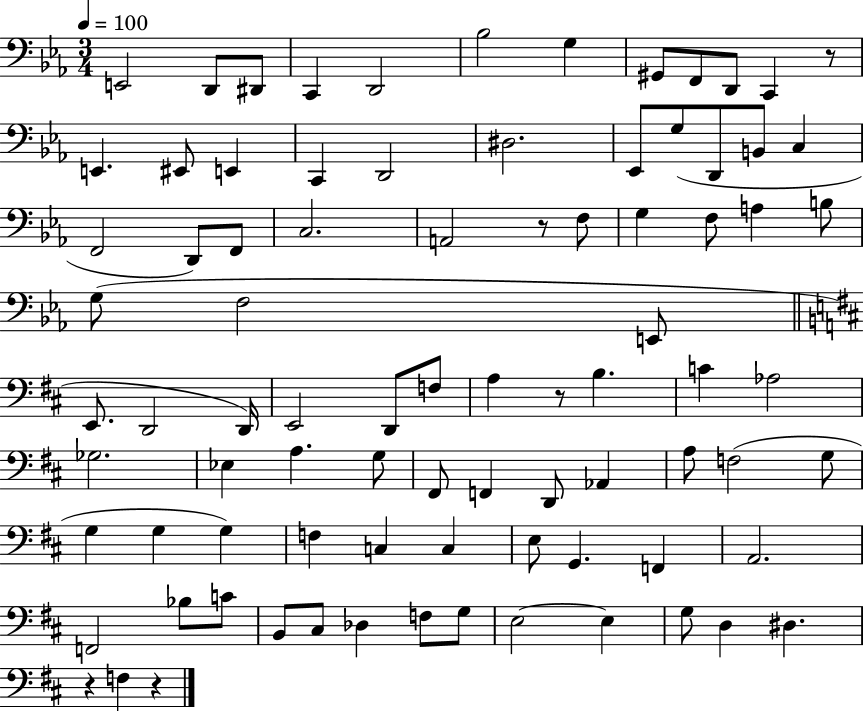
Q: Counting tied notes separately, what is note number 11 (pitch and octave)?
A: C2